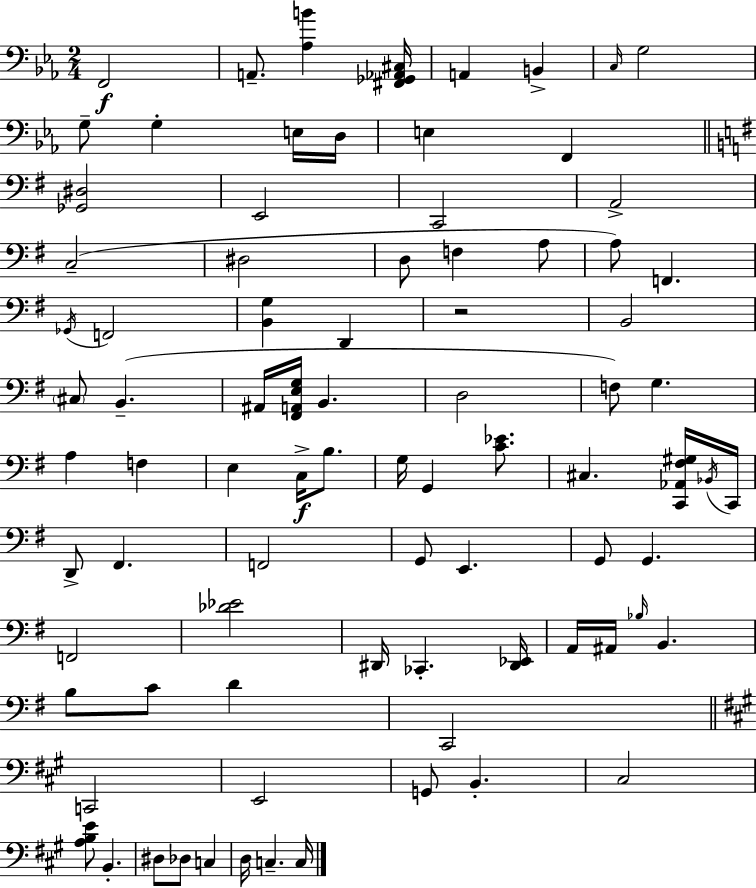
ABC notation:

X:1
T:
M:2/4
L:1/8
K:Eb clef=bass
!f!F,,4 | !tenuto!=A,,3/2 [_A,=B]2 [^F,,_G,,_A,,^C,]/2 | =A,,2 !accent!=B,,2 | {C,/2} G,4 |
!tenuto!G, .G,2 =E,/2 D,/2 | =E,2 F,,2 ||
K:G clef=bass
[_G,,^D,]4 | E,,4 | C,,4 | !accent!A,,4 |
(!tenuto!C,4 | ^D,4 | D, =F,2 A, | A,) =F,,3 |
{/_G,,/2} =F,,4 | [B,,G,]2 D,,2 | z4 | B,,4 |
^C, (!tenuto!B,,3 | ^A,,/2 [F,,=A,,E,G,]/2 B,,3 | D,4 | =F,) G,3 |
A,2 =F,2 | E,2 !f!!accent!C,/2 B,3/2 | G,/2 G,,2 [C_E]3/2 | ^C,3 [=C,,_A,,F,^G,]/2 {/_B,,/2} =C,,/2 |
!accent!D,, F,,3 | =F,,4 | G,, E,,3 | G,, G,,3 |
=F,,4 | [_D_E]4 | ^D,,/2 ._C,,3 [^D,,_E,,]/2 | A,,/2 ^A,,/2 {_B,/2} =B,,3 |
B, C D2 | C,,4 ||
K:A clef=bass
=C,,4 | E,,4 | =G,, .B,,3 | C,4 |
[A,B,E] .B,,3 | ^D, _D, =C,2 | D,/2 !tenuto!=C,3 =C,/2 |]